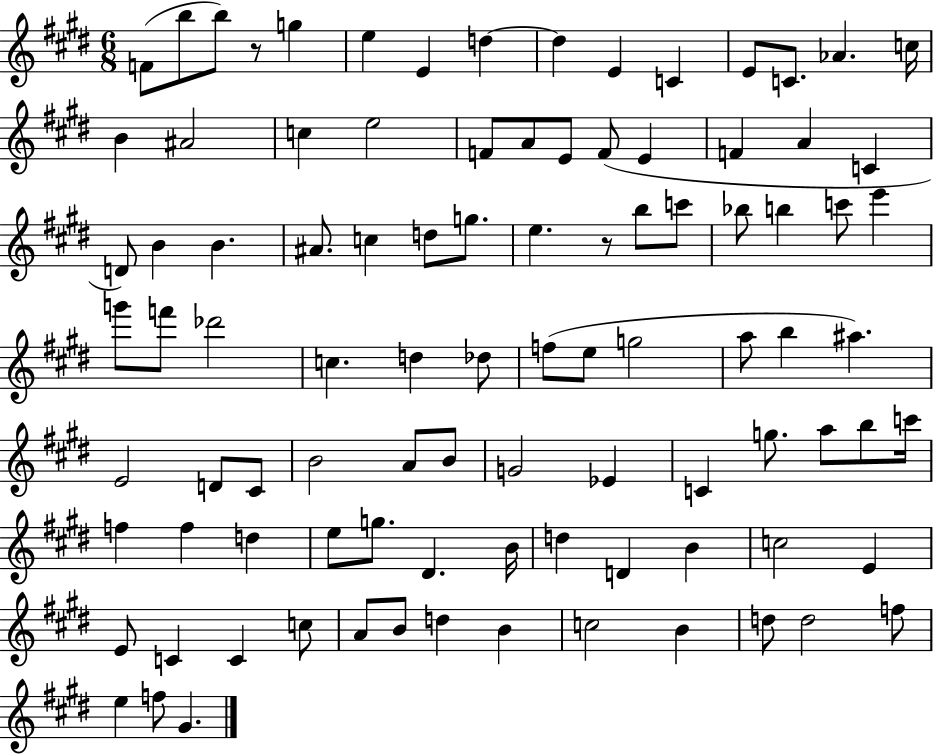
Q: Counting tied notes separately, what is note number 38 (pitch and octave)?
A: B5